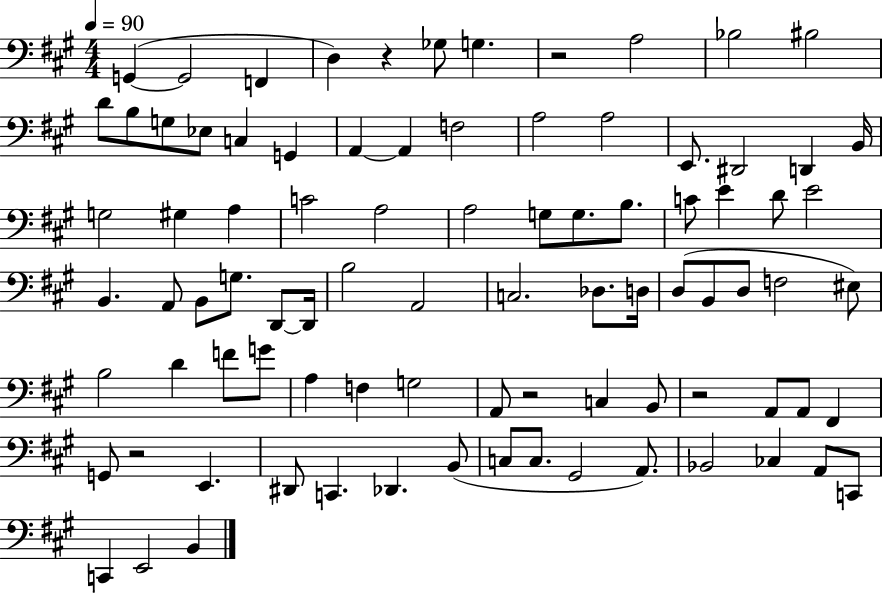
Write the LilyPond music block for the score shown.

{
  \clef bass
  \numericTimeSignature
  \time 4/4
  \key a \major
  \tempo 4 = 90
  g,4~( g,2 f,4 | d4) r4 ges8 g4. | r2 a2 | bes2 bis2 | \break d'8 b8 g8 ees8 c4 g,4 | a,4~ a,4 f2 | a2 a2 | e,8. dis,2 d,4 b,16 | \break g2 gis4 a4 | c'2 a2 | a2 g8 g8. b8. | c'8 e'4 d'8 e'2 | \break b,4. a,8 b,8 g8. d,8~ d,16 | b2 a,2 | c2. des8. d16 | d8( b,8 d8 f2 eis8) | \break b2 d'4 f'8 g'8 | a4 f4 g2 | a,8 r2 c4 b,8 | r2 a,8 a,8 fis,4 | \break g,8 r2 e,4. | dis,8 c,4. des,4. b,8( | c8 c8. gis,2 a,8.) | bes,2 ces4 a,8 c,8 | \break c,4 e,2 b,4 | \bar "|."
}